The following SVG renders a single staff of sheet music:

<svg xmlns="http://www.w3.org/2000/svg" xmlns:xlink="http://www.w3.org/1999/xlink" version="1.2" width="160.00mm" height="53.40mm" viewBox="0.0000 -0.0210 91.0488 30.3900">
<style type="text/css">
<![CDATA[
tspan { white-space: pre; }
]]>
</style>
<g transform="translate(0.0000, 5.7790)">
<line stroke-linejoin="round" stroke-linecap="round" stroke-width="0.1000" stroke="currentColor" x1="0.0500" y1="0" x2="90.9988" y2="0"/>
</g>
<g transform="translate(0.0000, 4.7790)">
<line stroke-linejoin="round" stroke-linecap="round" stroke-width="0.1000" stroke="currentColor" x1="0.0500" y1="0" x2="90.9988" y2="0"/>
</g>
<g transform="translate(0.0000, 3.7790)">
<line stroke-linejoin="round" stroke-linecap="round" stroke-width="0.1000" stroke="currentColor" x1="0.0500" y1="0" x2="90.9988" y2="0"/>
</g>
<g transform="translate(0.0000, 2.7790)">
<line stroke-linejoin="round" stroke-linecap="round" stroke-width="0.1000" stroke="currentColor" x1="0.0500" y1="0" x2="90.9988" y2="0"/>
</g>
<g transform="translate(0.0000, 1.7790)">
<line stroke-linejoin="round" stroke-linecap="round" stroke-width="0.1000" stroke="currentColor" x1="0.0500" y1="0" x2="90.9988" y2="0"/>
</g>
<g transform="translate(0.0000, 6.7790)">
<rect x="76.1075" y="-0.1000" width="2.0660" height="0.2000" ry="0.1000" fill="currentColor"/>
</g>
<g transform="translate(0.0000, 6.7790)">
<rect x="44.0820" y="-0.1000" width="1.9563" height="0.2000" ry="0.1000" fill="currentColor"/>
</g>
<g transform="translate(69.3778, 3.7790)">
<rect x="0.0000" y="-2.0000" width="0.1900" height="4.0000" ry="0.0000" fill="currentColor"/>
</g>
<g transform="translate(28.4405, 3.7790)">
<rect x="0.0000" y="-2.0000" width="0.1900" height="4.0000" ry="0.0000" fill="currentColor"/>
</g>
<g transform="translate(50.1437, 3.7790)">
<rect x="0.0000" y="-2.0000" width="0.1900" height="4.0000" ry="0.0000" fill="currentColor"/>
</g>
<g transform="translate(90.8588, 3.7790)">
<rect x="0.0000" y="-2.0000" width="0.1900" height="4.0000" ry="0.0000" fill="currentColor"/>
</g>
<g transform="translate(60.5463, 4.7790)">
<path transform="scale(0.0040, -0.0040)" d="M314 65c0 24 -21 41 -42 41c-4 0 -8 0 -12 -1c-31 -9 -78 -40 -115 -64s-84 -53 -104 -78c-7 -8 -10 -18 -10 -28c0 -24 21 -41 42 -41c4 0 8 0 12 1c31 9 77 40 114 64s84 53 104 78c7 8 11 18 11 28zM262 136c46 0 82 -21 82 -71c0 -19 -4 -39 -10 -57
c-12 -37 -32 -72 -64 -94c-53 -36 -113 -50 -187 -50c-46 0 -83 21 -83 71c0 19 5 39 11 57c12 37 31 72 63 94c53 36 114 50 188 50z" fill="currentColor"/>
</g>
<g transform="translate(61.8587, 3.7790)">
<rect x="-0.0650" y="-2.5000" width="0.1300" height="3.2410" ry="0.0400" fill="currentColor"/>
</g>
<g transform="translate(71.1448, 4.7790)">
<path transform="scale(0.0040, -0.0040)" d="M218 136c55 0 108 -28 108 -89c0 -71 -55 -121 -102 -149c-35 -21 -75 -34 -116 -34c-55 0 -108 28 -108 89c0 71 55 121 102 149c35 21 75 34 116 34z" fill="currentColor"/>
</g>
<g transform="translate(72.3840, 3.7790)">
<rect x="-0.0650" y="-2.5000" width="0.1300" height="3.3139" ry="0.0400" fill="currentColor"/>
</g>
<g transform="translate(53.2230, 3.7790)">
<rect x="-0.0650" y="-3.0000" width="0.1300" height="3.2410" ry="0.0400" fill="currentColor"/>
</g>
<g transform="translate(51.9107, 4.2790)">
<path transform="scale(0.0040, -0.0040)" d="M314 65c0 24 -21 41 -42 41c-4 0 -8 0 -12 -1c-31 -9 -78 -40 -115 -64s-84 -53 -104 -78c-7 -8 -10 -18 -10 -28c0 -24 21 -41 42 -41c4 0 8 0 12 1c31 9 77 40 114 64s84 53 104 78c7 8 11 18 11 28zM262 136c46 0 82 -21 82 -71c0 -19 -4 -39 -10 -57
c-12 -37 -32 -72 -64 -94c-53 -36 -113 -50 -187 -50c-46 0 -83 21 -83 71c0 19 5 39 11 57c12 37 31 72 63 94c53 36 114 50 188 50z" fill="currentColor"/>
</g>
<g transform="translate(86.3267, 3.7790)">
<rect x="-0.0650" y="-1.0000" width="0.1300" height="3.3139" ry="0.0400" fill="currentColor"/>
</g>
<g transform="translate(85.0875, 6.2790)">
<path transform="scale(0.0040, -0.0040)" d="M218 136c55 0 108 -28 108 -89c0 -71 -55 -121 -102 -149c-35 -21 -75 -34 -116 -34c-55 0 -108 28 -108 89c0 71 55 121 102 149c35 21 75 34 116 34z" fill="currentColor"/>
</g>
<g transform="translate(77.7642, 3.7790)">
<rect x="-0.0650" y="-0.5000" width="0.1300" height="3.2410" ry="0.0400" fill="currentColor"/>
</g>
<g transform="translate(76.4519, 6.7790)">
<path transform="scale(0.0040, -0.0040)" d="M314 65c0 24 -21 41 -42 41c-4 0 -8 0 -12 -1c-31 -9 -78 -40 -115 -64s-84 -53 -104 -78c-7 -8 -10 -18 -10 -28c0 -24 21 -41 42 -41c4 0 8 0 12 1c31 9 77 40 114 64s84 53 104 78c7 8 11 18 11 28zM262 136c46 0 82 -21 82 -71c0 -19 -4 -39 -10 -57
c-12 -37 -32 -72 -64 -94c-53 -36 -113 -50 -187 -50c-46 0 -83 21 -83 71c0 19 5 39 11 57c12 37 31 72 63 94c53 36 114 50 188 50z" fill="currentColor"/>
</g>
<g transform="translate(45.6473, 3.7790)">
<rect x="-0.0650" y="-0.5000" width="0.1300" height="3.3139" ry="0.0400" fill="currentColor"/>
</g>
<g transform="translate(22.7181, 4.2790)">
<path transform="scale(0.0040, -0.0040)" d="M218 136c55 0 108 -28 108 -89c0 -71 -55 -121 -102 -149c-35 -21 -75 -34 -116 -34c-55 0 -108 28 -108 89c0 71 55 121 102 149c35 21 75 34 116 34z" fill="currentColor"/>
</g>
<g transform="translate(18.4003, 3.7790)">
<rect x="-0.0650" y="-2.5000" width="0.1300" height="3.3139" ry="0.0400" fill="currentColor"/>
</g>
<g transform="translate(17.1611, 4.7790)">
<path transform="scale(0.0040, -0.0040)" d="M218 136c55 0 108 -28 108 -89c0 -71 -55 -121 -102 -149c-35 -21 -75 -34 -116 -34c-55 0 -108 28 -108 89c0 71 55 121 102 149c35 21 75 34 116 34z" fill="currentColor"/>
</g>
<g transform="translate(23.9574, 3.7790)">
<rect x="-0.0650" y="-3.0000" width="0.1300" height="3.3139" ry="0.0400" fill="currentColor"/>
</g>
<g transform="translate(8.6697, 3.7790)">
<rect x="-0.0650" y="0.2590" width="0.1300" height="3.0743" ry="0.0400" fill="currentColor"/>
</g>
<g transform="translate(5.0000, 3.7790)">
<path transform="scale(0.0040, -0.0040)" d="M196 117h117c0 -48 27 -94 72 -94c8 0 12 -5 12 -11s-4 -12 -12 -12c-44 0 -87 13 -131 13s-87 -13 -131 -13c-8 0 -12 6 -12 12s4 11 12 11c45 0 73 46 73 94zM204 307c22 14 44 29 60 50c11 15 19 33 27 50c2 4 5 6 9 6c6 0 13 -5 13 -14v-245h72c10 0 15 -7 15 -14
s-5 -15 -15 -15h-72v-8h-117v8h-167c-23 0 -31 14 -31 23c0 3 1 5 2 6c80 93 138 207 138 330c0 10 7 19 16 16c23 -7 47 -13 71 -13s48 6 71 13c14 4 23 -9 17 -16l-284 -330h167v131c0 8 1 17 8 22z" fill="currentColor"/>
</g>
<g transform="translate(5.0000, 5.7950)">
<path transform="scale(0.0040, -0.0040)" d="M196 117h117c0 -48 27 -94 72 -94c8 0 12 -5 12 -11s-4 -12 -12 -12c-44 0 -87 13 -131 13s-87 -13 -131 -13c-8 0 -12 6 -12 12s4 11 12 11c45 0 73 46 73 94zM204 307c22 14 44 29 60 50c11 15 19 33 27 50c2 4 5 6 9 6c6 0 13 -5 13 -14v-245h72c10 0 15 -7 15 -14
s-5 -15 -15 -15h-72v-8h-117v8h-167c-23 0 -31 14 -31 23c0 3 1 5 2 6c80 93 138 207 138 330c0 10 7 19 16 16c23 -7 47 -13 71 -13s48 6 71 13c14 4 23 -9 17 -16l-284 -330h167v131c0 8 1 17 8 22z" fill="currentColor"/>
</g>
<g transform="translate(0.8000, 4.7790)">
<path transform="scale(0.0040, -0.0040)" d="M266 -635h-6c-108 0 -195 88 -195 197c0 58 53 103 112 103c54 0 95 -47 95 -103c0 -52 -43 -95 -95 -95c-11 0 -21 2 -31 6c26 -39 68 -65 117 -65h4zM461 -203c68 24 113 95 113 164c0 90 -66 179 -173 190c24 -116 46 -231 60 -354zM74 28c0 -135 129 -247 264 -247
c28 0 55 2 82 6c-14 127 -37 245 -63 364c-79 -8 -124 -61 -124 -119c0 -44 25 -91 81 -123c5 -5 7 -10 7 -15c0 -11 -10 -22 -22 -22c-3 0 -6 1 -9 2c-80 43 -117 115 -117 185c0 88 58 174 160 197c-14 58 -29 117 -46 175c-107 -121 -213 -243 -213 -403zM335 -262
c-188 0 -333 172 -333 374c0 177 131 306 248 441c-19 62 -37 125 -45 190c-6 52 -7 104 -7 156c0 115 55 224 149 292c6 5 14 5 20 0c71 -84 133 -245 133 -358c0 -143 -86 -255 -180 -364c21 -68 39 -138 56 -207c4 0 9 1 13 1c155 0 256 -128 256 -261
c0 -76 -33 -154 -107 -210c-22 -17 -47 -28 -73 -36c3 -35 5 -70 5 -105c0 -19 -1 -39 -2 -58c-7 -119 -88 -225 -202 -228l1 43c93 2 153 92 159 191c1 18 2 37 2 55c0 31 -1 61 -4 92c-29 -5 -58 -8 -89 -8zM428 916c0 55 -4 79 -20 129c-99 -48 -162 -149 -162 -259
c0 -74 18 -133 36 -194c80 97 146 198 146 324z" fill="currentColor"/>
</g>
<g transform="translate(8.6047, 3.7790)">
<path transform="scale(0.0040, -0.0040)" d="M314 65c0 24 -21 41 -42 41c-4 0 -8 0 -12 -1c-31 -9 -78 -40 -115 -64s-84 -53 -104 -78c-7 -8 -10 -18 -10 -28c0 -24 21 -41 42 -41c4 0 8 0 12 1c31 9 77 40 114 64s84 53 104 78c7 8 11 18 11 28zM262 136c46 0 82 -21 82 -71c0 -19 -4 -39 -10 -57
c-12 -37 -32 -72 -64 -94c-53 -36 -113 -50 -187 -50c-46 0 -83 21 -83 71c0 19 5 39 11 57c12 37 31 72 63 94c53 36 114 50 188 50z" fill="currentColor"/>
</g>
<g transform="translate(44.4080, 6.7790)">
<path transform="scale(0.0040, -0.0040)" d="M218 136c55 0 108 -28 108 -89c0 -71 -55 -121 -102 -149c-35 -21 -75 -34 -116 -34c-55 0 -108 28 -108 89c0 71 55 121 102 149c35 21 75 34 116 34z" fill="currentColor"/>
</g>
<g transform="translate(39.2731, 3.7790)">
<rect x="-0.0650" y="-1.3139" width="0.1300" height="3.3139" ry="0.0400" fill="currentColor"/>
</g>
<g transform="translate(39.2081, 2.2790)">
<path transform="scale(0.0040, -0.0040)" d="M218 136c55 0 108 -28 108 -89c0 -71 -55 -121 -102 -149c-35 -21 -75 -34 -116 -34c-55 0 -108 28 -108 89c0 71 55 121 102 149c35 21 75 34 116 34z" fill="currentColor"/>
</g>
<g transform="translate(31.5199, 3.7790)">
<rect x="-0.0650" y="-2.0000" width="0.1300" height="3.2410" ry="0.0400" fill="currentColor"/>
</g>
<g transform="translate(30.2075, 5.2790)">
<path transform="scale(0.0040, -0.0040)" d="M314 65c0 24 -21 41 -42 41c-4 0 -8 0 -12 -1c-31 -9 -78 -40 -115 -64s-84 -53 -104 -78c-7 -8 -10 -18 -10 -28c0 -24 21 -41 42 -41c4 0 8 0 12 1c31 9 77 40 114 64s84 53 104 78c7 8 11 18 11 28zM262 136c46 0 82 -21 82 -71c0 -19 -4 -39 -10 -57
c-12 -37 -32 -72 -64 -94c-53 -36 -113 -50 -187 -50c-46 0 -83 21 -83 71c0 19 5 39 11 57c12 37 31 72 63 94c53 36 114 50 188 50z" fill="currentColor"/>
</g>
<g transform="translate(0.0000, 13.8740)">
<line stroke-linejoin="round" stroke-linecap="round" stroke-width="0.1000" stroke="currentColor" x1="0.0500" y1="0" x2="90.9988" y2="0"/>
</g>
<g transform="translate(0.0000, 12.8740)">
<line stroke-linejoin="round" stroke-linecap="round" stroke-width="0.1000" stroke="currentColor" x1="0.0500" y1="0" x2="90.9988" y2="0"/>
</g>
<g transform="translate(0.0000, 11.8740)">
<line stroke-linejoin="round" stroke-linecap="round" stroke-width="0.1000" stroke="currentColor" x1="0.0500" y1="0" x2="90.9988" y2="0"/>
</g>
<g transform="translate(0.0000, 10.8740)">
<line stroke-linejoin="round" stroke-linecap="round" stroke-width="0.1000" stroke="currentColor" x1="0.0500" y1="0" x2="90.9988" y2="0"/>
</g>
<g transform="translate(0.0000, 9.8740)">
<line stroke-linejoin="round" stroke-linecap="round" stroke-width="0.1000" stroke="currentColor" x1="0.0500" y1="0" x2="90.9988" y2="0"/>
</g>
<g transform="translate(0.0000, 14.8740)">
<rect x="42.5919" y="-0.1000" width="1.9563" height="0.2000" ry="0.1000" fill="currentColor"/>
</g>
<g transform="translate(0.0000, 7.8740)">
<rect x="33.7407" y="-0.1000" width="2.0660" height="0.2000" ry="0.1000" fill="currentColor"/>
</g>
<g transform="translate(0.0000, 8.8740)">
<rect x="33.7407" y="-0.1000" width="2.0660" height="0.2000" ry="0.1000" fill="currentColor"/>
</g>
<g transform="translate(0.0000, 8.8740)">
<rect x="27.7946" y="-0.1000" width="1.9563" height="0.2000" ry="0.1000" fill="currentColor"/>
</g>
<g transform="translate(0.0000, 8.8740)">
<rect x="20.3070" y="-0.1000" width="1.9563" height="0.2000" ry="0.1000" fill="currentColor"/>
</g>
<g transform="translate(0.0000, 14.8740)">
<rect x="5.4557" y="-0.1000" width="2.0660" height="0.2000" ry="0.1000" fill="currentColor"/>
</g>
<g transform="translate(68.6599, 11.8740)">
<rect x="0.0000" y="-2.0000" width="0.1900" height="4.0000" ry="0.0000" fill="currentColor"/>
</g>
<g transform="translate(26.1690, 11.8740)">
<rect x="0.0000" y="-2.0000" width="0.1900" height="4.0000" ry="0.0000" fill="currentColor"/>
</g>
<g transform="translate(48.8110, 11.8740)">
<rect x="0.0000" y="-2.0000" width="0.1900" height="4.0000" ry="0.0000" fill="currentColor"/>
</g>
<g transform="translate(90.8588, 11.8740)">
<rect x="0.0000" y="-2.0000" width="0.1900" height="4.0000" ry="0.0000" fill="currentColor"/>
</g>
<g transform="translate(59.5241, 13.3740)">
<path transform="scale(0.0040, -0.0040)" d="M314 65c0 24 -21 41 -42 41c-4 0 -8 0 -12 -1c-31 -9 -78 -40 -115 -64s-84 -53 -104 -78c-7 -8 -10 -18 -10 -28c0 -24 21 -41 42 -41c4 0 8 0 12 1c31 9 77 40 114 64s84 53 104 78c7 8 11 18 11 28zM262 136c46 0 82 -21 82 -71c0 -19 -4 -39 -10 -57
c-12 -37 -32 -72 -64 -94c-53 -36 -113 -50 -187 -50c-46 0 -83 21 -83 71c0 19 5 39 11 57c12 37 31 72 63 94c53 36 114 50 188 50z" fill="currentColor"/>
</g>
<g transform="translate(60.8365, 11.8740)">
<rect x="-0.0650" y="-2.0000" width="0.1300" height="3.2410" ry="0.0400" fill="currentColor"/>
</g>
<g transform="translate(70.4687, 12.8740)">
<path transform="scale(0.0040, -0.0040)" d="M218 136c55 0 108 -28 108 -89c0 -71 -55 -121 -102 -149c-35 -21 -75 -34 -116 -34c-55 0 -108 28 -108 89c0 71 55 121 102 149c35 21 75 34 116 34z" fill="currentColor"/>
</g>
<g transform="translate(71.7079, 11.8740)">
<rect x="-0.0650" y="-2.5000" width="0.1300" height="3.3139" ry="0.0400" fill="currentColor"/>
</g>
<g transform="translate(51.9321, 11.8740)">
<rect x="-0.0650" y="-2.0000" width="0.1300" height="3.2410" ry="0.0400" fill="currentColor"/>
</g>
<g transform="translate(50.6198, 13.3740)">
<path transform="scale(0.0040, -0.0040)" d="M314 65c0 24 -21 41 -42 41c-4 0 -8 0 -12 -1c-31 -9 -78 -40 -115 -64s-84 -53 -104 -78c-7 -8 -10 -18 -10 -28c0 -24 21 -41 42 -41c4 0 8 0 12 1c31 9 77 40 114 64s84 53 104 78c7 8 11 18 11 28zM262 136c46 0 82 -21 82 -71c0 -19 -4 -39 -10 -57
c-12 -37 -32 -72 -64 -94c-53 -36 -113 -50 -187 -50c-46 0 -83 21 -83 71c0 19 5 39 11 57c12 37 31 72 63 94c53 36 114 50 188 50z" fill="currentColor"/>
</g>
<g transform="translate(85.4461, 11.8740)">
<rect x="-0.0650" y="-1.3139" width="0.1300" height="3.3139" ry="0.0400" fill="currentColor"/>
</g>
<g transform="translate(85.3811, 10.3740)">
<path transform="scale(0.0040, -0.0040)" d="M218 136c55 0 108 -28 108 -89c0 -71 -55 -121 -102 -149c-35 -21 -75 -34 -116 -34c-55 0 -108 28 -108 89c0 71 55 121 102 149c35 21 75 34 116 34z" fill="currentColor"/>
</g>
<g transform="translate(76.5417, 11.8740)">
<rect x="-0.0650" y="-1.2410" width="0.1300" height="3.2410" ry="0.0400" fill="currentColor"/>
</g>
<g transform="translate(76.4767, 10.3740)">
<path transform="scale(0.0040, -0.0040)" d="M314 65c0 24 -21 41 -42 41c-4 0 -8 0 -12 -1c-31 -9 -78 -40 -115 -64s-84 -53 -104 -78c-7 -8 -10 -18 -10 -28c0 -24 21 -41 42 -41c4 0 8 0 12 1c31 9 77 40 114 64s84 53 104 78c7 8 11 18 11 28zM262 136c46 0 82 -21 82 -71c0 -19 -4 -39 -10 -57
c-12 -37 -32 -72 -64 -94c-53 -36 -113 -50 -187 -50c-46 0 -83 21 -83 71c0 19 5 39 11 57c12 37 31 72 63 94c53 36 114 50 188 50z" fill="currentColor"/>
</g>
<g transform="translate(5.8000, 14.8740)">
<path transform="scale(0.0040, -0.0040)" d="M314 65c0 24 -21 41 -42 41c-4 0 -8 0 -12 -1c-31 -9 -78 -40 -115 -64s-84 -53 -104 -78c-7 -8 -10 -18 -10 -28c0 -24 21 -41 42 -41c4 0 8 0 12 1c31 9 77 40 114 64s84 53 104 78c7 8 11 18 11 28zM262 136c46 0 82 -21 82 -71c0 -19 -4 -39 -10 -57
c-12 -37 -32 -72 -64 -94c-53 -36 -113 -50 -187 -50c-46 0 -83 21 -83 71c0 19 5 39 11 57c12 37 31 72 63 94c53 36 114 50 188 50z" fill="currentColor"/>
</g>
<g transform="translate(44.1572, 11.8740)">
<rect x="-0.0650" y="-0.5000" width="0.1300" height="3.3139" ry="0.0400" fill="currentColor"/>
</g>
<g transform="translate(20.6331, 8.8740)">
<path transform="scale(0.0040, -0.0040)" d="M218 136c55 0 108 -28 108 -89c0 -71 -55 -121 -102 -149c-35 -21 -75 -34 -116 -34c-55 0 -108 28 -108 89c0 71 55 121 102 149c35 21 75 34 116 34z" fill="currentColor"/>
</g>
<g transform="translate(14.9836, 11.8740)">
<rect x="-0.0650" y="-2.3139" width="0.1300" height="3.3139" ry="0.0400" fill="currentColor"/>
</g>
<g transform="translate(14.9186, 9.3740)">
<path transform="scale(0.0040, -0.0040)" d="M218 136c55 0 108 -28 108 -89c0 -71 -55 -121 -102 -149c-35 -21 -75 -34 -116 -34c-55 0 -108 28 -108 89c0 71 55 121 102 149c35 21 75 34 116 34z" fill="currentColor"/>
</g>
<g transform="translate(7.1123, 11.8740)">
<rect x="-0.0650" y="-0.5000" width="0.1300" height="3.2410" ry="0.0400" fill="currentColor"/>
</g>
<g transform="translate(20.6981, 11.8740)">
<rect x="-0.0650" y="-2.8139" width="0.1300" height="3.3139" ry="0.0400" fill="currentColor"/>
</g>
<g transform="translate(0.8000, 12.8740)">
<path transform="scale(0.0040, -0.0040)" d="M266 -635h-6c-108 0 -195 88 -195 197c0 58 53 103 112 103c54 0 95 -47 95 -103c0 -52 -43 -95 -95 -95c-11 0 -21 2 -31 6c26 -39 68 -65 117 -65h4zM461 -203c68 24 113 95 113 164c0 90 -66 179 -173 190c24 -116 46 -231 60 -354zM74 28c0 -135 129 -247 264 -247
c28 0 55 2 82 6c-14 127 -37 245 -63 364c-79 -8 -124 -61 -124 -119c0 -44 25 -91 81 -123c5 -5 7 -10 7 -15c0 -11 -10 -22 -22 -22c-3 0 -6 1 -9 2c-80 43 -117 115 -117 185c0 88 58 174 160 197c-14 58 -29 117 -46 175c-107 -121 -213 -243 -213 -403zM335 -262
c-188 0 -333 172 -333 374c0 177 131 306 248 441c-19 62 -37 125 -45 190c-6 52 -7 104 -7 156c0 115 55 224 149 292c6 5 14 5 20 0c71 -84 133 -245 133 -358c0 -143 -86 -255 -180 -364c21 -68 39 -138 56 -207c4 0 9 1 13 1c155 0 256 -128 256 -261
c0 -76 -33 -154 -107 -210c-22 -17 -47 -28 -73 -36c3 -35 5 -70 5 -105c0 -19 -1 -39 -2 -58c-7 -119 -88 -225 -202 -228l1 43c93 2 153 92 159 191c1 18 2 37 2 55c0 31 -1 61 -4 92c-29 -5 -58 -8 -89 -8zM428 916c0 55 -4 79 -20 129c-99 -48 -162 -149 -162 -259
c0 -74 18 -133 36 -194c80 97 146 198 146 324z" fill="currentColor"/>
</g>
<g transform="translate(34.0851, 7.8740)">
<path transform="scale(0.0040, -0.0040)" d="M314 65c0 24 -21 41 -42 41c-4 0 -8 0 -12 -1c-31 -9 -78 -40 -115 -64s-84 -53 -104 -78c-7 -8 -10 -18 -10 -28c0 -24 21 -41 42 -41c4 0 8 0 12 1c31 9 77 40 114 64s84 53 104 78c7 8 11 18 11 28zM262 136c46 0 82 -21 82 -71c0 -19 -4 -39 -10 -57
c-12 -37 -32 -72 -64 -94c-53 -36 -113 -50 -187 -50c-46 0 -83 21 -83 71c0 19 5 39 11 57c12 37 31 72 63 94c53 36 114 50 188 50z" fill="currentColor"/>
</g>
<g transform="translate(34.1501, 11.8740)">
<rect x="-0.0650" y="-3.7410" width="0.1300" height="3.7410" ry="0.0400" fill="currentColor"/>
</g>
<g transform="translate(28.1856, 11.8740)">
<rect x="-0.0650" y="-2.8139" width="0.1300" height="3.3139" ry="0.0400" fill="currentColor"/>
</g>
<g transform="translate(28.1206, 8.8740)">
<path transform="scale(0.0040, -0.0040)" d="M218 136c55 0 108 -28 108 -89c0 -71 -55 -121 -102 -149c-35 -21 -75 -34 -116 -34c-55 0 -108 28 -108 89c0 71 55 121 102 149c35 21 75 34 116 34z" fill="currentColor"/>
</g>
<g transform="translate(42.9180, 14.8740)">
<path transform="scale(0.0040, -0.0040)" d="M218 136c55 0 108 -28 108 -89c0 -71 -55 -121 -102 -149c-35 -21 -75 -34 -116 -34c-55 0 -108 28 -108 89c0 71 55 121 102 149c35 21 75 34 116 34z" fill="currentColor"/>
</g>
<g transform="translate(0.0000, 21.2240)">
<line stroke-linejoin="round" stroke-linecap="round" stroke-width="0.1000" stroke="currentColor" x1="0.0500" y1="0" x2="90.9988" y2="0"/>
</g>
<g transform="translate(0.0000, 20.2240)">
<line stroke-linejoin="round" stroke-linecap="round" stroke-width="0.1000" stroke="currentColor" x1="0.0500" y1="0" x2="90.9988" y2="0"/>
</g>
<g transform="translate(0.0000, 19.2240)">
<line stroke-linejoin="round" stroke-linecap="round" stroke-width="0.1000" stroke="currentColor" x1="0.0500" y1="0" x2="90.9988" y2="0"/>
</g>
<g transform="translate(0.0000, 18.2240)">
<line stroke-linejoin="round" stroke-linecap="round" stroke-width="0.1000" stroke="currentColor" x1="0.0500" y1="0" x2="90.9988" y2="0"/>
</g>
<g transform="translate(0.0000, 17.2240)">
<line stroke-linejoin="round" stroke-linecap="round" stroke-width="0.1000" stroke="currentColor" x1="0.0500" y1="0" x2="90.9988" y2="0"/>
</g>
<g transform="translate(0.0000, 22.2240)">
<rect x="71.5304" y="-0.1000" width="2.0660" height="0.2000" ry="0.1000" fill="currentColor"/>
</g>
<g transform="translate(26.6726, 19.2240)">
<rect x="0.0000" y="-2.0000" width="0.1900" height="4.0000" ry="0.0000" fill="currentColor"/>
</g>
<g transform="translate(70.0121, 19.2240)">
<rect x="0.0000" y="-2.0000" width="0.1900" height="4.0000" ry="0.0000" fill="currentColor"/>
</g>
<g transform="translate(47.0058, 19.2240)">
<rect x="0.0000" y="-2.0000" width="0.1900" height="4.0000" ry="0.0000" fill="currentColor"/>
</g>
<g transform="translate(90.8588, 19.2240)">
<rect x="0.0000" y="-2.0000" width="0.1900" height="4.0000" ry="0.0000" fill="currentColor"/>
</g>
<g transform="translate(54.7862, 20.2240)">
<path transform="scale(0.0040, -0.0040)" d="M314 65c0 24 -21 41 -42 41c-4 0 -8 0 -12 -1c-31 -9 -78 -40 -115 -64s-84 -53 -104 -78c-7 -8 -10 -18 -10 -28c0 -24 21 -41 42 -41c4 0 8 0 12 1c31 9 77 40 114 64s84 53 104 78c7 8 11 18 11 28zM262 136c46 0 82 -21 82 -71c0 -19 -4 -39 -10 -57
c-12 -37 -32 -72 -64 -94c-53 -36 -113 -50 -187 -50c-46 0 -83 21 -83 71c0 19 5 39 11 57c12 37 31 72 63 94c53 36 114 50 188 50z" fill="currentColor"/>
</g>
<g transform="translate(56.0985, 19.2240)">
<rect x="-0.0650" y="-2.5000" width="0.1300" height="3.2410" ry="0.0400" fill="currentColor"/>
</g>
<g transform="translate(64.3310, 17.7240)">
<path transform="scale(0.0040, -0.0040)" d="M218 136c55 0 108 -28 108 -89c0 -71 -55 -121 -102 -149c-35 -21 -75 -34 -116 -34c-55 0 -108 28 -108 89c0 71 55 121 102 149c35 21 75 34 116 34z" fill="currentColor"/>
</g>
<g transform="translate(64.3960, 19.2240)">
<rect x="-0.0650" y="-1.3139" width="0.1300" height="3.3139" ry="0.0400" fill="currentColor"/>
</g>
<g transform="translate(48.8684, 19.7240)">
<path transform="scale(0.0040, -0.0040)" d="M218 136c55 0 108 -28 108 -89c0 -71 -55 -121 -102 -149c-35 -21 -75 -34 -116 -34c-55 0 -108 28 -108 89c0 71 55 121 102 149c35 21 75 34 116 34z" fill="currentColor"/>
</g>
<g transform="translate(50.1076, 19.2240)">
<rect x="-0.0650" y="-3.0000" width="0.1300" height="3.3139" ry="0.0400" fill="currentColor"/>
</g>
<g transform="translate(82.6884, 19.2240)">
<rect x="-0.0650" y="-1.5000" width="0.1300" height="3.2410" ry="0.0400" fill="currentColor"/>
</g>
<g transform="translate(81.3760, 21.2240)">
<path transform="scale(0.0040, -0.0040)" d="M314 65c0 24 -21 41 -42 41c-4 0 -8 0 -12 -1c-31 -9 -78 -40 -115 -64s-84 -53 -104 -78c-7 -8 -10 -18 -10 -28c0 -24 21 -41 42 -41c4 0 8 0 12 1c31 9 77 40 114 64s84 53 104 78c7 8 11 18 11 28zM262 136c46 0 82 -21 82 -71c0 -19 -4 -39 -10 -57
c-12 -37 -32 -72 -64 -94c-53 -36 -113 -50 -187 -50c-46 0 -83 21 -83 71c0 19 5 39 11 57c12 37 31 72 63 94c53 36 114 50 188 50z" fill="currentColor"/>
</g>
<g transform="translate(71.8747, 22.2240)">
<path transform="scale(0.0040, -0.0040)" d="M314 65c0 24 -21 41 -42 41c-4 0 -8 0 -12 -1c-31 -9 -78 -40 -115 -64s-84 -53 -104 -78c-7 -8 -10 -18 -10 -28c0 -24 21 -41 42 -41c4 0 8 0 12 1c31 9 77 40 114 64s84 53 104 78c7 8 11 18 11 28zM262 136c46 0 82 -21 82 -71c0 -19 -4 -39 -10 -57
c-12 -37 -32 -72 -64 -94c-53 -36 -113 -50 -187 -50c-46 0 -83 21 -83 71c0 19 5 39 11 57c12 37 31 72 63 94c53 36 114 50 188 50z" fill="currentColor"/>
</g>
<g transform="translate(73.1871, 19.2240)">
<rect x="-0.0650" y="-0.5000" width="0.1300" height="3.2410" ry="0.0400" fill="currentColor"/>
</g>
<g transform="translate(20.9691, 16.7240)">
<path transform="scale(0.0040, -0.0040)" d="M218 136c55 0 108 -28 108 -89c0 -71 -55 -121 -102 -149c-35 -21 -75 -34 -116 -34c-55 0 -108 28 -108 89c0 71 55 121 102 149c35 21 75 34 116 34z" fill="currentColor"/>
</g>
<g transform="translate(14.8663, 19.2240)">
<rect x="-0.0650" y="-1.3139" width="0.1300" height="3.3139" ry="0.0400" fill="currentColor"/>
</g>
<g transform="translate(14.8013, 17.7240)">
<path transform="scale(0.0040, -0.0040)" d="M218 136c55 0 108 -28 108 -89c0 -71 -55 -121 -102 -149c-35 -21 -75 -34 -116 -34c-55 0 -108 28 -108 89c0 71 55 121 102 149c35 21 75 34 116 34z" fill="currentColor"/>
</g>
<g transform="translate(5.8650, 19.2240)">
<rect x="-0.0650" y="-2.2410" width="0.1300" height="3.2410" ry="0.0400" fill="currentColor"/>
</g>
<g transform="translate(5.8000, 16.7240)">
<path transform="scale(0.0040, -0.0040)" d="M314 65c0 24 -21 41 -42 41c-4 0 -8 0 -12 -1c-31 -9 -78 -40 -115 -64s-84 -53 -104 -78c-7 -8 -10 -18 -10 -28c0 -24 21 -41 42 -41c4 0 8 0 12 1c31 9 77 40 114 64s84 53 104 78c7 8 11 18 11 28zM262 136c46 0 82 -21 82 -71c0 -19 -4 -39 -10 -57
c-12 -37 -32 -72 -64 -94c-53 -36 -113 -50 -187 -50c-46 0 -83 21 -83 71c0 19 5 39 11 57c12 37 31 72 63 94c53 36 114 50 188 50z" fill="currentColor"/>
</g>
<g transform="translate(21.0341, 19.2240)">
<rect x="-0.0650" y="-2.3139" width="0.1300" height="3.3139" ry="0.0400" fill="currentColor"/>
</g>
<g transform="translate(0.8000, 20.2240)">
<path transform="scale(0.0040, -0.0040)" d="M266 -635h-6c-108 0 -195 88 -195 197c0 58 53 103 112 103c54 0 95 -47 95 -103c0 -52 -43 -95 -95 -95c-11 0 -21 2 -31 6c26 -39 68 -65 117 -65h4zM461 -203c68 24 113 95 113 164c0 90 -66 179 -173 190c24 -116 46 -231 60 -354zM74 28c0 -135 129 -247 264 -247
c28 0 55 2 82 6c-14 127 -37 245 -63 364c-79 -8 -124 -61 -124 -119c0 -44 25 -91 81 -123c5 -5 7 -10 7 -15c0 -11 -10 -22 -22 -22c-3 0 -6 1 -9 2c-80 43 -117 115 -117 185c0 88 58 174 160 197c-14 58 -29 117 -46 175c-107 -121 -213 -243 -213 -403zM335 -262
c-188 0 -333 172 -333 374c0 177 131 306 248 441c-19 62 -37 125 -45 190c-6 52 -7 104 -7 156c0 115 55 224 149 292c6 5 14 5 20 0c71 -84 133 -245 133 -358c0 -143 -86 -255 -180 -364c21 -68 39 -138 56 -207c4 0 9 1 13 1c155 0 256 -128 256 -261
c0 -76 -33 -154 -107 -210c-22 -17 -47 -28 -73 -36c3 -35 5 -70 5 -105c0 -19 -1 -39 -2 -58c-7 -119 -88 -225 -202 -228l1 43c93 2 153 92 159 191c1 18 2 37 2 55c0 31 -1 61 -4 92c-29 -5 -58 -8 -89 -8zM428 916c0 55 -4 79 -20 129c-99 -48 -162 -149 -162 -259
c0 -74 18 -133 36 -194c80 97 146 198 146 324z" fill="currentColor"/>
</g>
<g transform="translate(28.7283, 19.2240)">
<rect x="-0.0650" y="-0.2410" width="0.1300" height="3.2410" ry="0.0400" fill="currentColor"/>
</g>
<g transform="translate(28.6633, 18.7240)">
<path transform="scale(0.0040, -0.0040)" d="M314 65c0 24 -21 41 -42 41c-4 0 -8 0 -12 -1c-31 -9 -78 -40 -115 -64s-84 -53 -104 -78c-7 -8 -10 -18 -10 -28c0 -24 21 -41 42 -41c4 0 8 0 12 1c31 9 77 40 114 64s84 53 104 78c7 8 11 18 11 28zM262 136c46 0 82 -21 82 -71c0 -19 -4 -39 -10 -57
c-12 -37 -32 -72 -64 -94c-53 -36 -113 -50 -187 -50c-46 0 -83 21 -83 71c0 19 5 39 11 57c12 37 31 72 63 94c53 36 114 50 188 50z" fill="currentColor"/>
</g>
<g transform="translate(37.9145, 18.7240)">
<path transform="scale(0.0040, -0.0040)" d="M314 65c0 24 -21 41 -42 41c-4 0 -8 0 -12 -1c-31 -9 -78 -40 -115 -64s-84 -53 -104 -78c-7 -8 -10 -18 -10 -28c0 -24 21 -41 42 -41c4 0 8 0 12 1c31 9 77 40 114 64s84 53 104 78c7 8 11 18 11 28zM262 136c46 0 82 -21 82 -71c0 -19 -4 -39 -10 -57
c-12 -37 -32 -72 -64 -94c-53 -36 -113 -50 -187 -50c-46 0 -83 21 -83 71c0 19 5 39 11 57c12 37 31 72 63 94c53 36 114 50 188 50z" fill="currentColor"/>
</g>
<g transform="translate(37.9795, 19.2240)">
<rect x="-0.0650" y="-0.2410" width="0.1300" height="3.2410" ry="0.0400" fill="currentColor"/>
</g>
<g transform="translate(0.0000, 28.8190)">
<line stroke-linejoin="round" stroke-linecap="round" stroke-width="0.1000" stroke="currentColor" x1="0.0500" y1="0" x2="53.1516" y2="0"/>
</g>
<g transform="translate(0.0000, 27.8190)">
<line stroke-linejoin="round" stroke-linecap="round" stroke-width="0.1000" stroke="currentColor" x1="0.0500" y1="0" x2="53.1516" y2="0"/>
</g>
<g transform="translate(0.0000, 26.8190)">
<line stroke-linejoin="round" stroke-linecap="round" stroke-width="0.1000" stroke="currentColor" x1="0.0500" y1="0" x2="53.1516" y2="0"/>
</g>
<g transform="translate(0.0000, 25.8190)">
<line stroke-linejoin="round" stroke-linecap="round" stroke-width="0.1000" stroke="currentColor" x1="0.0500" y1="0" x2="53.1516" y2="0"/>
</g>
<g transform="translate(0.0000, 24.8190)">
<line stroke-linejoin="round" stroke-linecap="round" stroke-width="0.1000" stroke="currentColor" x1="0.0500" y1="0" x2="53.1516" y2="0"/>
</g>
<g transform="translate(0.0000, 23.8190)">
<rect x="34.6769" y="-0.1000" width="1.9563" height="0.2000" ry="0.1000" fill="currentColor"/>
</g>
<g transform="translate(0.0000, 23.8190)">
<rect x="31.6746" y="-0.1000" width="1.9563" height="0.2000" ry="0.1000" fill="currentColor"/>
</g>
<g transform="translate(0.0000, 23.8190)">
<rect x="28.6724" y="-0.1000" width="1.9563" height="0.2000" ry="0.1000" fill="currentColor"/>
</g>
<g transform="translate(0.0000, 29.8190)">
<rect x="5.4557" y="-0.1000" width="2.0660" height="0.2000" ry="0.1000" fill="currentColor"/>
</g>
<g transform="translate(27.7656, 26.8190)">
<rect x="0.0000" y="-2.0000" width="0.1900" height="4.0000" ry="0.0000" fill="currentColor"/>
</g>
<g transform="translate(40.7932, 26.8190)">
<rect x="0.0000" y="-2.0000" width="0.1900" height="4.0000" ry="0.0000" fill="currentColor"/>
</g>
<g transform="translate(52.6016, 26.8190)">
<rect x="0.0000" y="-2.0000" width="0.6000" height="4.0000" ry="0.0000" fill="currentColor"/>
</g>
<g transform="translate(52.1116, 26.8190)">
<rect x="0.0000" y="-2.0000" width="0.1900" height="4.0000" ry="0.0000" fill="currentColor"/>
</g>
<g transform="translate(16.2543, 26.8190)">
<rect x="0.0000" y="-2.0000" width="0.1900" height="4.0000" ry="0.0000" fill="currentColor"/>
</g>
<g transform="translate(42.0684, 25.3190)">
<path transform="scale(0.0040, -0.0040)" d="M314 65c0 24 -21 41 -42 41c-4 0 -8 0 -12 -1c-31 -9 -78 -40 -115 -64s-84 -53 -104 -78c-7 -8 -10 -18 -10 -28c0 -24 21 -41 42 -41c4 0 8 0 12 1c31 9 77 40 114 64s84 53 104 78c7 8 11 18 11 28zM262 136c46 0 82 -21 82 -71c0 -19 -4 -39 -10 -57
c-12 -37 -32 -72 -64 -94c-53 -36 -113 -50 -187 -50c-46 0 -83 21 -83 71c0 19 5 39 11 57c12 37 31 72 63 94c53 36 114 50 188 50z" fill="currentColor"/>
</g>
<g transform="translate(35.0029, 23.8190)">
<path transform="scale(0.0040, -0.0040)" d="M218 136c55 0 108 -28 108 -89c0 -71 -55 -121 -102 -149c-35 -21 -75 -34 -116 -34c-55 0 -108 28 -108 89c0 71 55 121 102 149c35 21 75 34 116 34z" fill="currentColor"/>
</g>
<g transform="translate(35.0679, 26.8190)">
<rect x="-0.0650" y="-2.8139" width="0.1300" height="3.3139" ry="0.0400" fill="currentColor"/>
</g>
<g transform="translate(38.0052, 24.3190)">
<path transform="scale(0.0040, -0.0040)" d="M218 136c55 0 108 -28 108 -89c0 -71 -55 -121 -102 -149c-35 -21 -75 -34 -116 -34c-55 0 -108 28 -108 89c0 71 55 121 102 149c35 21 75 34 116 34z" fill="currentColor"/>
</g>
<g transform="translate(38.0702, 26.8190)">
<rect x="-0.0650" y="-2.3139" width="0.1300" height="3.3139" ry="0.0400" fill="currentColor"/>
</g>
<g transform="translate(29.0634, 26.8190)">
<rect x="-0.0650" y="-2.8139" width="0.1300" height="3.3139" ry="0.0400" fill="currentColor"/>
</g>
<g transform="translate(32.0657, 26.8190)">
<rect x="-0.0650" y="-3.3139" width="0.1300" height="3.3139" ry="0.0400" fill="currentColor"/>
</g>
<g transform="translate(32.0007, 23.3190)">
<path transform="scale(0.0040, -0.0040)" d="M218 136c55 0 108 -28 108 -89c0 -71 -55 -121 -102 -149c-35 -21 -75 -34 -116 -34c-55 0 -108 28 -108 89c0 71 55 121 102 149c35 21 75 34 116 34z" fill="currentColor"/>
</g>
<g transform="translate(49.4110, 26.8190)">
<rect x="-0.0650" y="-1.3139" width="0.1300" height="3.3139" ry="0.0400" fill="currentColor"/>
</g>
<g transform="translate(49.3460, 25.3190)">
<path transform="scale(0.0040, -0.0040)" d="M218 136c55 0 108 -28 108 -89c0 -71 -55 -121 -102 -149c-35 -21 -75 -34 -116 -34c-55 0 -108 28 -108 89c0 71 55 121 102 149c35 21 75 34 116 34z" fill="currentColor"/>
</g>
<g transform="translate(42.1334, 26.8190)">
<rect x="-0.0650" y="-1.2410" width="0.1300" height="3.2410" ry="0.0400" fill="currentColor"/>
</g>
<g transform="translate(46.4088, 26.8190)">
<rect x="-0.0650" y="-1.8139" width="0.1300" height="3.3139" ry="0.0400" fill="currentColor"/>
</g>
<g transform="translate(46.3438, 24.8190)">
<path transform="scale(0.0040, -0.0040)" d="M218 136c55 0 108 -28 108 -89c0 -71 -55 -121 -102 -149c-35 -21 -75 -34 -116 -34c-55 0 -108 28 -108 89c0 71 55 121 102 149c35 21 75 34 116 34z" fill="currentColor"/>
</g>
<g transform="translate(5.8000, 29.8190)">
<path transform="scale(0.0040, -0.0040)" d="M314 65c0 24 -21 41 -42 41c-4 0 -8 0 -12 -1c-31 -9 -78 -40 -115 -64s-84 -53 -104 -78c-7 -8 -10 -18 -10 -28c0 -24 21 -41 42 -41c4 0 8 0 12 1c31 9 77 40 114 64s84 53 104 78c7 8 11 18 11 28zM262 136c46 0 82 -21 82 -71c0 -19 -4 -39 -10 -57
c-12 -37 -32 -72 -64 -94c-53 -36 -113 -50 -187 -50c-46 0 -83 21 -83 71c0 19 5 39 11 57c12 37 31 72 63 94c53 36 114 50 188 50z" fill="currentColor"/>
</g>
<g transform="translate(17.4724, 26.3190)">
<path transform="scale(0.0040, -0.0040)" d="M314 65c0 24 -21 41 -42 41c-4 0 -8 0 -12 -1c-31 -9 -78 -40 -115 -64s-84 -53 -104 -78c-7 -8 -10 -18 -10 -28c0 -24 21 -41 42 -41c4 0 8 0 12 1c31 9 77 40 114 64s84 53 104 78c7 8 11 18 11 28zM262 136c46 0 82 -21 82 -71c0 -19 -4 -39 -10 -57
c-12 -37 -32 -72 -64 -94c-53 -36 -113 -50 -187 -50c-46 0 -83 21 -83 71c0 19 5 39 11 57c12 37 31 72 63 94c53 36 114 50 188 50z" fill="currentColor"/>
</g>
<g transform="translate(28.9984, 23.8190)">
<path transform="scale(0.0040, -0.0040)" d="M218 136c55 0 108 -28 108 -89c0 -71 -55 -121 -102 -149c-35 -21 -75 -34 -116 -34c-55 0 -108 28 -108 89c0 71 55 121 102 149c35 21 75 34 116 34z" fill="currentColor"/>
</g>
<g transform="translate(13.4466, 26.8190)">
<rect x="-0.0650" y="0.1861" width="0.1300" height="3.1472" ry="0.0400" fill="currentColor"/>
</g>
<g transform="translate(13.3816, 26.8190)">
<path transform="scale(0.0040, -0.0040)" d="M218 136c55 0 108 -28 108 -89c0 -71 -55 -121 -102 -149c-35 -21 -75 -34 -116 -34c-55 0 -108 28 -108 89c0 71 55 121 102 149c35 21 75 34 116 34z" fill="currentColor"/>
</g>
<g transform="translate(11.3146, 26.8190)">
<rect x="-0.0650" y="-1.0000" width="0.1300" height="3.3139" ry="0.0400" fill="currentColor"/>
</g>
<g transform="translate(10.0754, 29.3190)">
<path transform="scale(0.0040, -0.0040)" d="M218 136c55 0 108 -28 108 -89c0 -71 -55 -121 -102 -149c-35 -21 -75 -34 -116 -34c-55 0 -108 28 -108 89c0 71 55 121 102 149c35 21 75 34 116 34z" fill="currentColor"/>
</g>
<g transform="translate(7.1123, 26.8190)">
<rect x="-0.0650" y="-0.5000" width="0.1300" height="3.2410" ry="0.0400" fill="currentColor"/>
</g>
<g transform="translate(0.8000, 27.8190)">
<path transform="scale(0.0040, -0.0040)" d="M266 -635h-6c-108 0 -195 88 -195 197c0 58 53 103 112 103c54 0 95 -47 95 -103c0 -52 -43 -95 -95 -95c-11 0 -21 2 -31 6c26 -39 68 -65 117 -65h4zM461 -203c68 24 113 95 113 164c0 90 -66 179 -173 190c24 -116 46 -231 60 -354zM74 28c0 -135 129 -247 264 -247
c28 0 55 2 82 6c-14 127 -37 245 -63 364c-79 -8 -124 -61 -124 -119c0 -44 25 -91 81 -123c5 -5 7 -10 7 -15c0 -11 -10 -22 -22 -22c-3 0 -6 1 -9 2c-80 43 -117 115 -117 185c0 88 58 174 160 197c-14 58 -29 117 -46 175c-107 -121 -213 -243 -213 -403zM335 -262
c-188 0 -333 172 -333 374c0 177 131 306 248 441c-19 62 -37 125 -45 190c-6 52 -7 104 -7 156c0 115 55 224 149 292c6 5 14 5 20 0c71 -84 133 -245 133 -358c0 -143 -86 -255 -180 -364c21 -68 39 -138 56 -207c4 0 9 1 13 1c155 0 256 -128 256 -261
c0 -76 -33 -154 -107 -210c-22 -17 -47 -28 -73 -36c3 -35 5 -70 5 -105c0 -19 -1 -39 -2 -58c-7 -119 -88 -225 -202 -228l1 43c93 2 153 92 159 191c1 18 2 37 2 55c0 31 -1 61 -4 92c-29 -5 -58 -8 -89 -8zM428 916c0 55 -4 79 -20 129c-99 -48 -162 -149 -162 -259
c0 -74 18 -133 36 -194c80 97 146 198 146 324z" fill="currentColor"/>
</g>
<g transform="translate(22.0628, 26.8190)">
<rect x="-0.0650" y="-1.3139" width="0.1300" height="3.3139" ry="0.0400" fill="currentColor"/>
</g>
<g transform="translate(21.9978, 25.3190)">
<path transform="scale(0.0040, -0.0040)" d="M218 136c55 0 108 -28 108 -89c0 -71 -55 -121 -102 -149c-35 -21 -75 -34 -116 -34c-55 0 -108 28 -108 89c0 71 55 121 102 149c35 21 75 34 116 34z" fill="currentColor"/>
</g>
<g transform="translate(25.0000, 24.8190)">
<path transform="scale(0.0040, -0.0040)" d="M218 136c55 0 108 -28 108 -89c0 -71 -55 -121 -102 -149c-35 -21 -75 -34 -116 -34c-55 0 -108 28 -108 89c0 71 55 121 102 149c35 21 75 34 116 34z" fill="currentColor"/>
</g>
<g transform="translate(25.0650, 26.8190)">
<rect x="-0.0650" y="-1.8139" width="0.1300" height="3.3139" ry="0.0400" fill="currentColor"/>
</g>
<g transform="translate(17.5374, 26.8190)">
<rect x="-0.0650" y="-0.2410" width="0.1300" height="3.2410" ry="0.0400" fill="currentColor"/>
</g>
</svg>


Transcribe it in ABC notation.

X:1
T:
M:4/4
L:1/8
K:C
B4 G2 A2 | F4 e2 C2 | A4 G4 | G2 C4 D2 |
C4 g2 a2 | a2 c'4 C2 | F4 F4 | G2 e4 e2 |
g4 e2 g2 | c4 c4 | A2 G4 e2 | C4 E4 |
C4 D2 B2 | c4 e2 f2 | a2 b2 a2 g2 | e4 f2 e2 |]